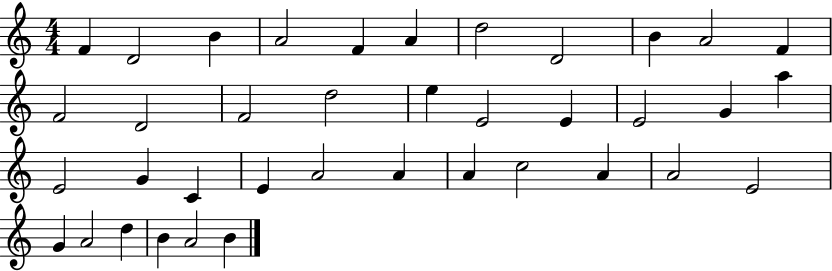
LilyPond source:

{
  \clef treble
  \numericTimeSignature
  \time 4/4
  \key c \major
  f'4 d'2 b'4 | a'2 f'4 a'4 | d''2 d'2 | b'4 a'2 f'4 | \break f'2 d'2 | f'2 d''2 | e''4 e'2 e'4 | e'2 g'4 a''4 | \break e'2 g'4 c'4 | e'4 a'2 a'4 | a'4 c''2 a'4 | a'2 e'2 | \break g'4 a'2 d''4 | b'4 a'2 b'4 | \bar "|."
}